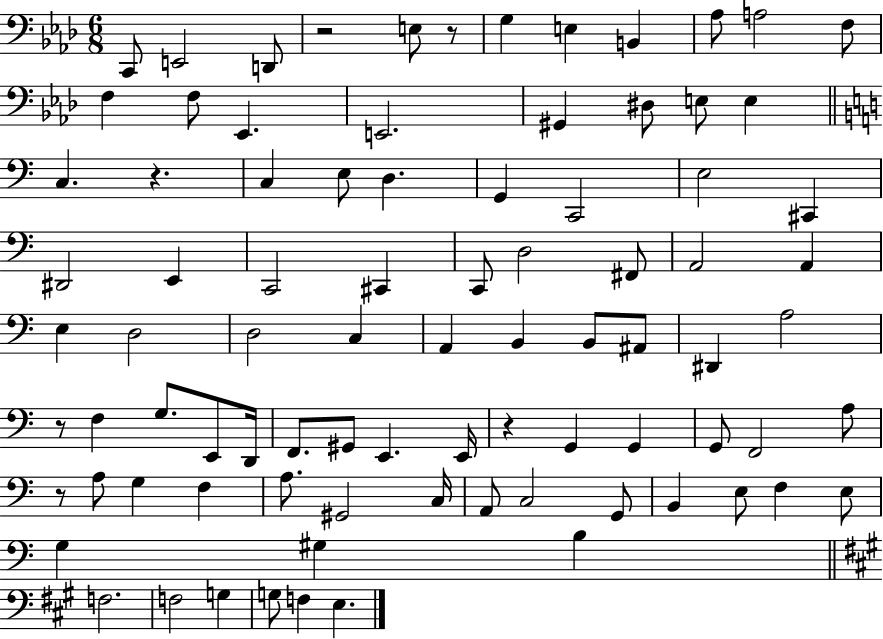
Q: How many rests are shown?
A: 6